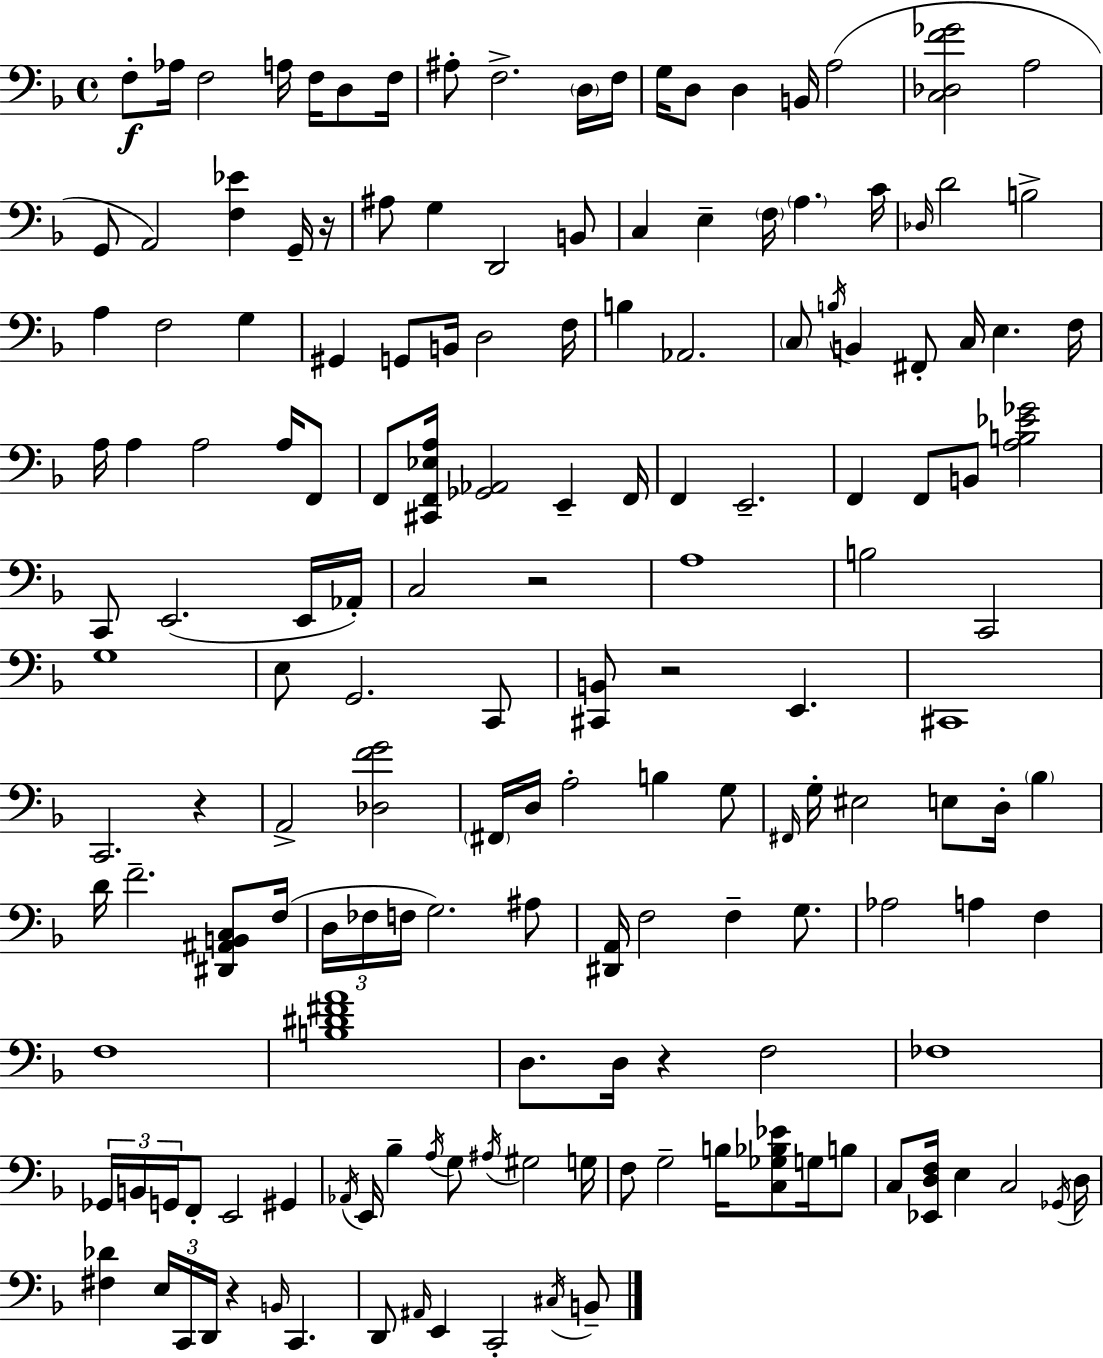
F3/e Ab3/s F3/h A3/s F3/s D3/e F3/s A#3/e F3/h. D3/s F3/s G3/s D3/e D3/q B2/s A3/h [C3,Db3,F4,Gb4]/h A3/h G2/e A2/h [F3,Eb4]/q G2/s R/s A#3/e G3/q D2/h B2/e C3/q E3/q F3/s A3/q. C4/s {Db3/s} D4/h B3/h A3/q F3/h G3/q G#2/q G2/e B2/s D3/h F3/s B3/q Ab2/h. C3/e {B3/s} B2/q F#2/e C3/s E3/q. F3/s A3/s A3/q A3/h A3/s F2/e F2/e [C#2,F2,Eb3,A3]/s [Gb2,Ab2]/h E2/q F2/s F2/q E2/h. F2/q F2/e B2/e [A3,B3,Eb4,Gb4]/h C2/e E2/h. E2/s Ab2/s C3/h R/h A3/w B3/h C2/h G3/w E3/e G2/h. C2/e [C#2,B2]/e R/h E2/q. C#2/w C2/h. R/q A2/h [Db3,F4,G4]/h F#2/s D3/s A3/h B3/q G3/e {F#2/s} G3/s E#3/h E3/e D3/s Bb3/q D4/s F4/h. [D#2,A#2,B2,C3]/e F3/s 3(D3/s Fb3/s F3/s) G3/h. A#3/e [D#2,A2]/s F3/h F3/q G3/e. Ab3/h A3/q F3/q F3/w [B3,D#4,F#4,A4]/w D3/e. D3/s R/q F3/h Fb3/w 3(Gb2/s B2/s G2/s) F2/e E2/h G#2/q {Ab2/s} E2/s Bb3/q {A3/s} G3/e {A#3/s} G#3/h G3/s F3/e G3/h B3/s [C3,Gb3,Bb3,Eb4]/e G3/s B3/e C3/e [Eb2,D3,F3]/s E3/q C3/h {Gb2/s} D3/s [F#3,Db4]/q 3(E3/s C2/s D2/s) R/q {B2/s} C2/q. D2/e {A#2/s} E2/q C2/h {C#3/s} B2/e